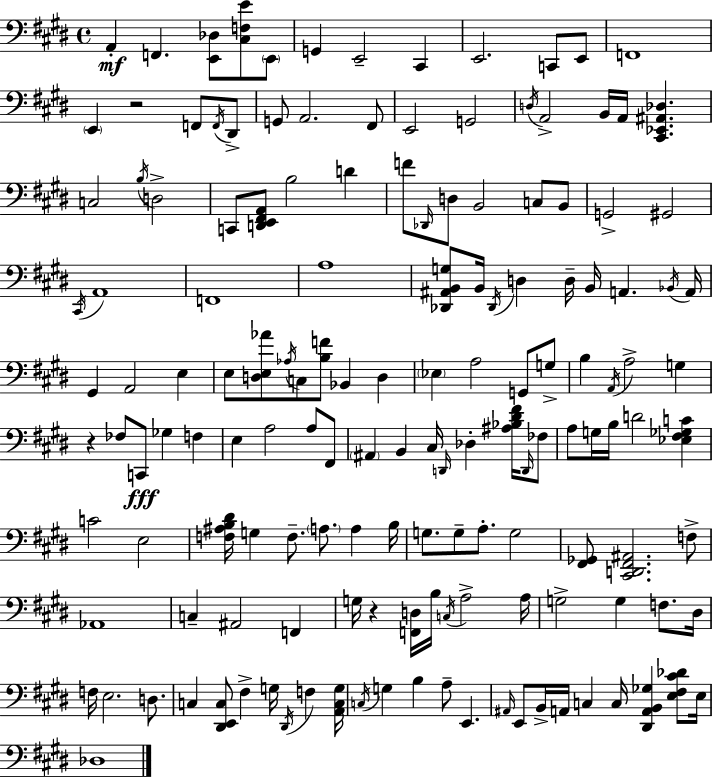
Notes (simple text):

A2/q F2/q. [E2,Db3]/e [C#3,F3,E4]/e E2/e G2/q E2/h C#2/q E2/h. C2/e E2/e F2/w E2/q R/h F2/e {F2/s} D#2/e G2/e A2/h. F#2/e E2/h G2/h {D3/s} A2/h B2/s A2/s [C#2,Eb2,A#2,Db3]/q. C3/h {B3/s} D3/h C2/e [D2,E2,F#2,A2]/e B3/h D4/q F4/e {Db2/s} D3/e B2/h C3/e B2/e G2/h G#2/h {C#2/s} A2/w F2/w A3/w [Db2,A#2,B2,G3]/e B2/s {Db2/s} D3/q D3/s B2/s A2/q. {Bb2/s} A2/s G#2/q A2/h E3/q E3/e [D3,E3,Ab4]/e {Ab3/s} C3/e [B3,F4]/e Bb2/q D3/q Eb3/q A3/h G2/e G3/e B3/q {A2/s} A3/h G3/q R/q Fb3/e C2/e Gb3/q F3/q E3/q A3/h A3/e F#2/e A#2/q B2/q C#3/s {D2/s} Db3/q [A#3,Bb3,D#4,F#4]/s {D2/s} Fb3/e A3/e G3/s B3/s D4/h [Eb3,F#3,Gb3,C4]/q C4/h E3/h [F3,A#3,B3,D#4]/s G3/q F3/e. A3/e. A3/q B3/s G3/e. G3/e A3/e. G3/h [F#2,Gb2]/e [C#2,D2,F#2,A#2]/h. F3/e Ab2/w C3/q A#2/h F2/q G3/s R/q [F2,D3]/s B3/s {C3/s} A3/h A3/s G3/h G3/q F3/e. D#3/s F3/s E3/h. D3/e. C3/q [D#2,E2,C3]/e F#3/q G3/s {D#2/s} F3/q [A2,C3,G3]/s {C3/s} G3/q B3/q A3/e E2/q. {A#2/s} E2/e B2/s A2/s C3/q C3/s [D#2,A2,B2,Gb3]/q [E3,F#3,C#4,Db4]/e E3/s Db3/w